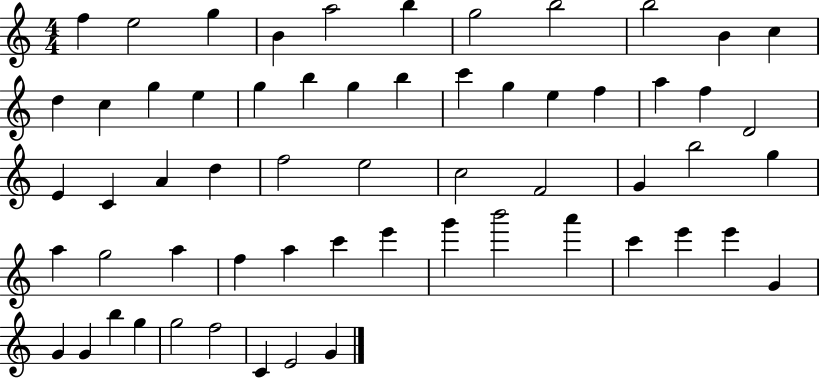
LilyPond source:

{
  \clef treble
  \numericTimeSignature
  \time 4/4
  \key c \major
  f''4 e''2 g''4 | b'4 a''2 b''4 | g''2 b''2 | b''2 b'4 c''4 | \break d''4 c''4 g''4 e''4 | g''4 b''4 g''4 b''4 | c'''4 g''4 e''4 f''4 | a''4 f''4 d'2 | \break e'4 c'4 a'4 d''4 | f''2 e''2 | c''2 f'2 | g'4 b''2 g''4 | \break a''4 g''2 a''4 | f''4 a''4 c'''4 e'''4 | g'''4 b'''2 a'''4 | c'''4 e'''4 e'''4 g'4 | \break g'4 g'4 b''4 g''4 | g''2 f''2 | c'4 e'2 g'4 | \bar "|."
}